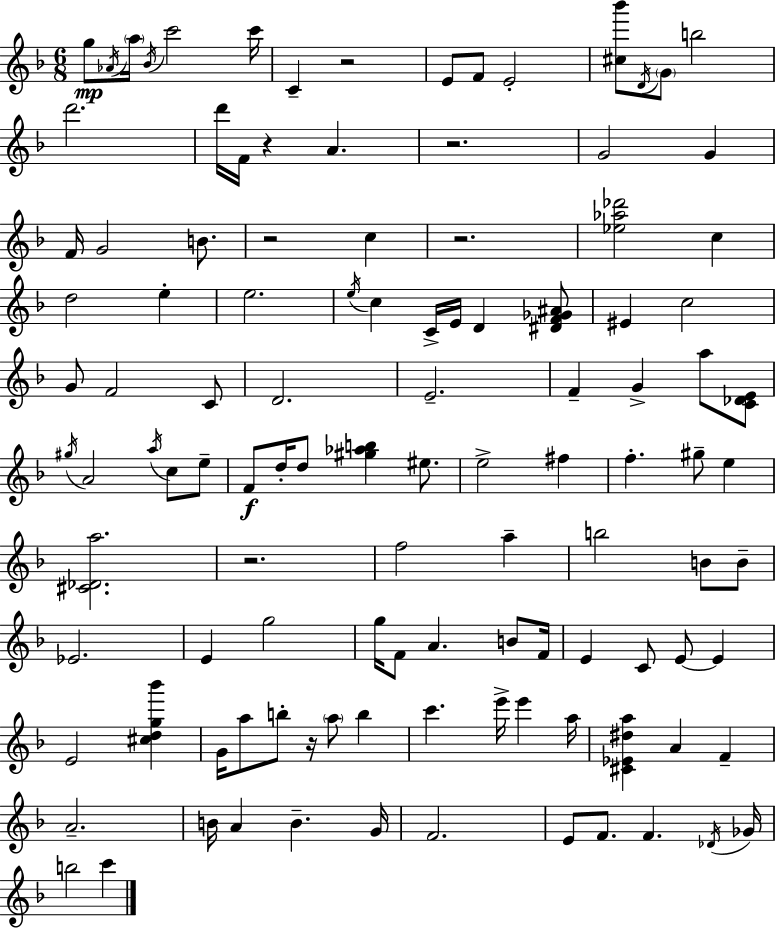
X:1
T:
M:6/8
L:1/8
K:F
!mp!g {/_A/2} =a/2 {/B/2} c'4 c'/2 | !tenuto!C2 z4 | E F .E4 | [^cb'] {/D/2} G =b4 |
d'6 | d'/2 F/2 z2 A3 | z6 | G4 G2 |
F/2 G4 =B3/2 | z4 c2 | z6 | [_e_a_d']4 c2 |
d4 .e2 | e6 | {/e/2} c2 !accent!C/2 E/2 D2 [^DF_G^A] | ^E2 c4 |
G F4 C | D6 | !tenuto!E6 | !tenuto!F2 !accent!G2 a [C_DE] |
{/^g/2} A4 {/a/2} c !tenuto!e | !f!F .d/2 d [^g_a=b]2 ^e3/2 | !accent!e4 ^f2 | .f3 !tenuto!^g e2 |
[^C_Da]6 | z6 | f4 !tenuto!a2 | =b4 =B !tenuto!=B |
_E6 | E2 g4 | g/2 F A3 =B F/2 | E2 C E- E2 |
E4 [^cdgb']2 | G/2 a .=b z/2 a =b2 | c'3 !accent!e'/2 e'2 a/2 | [^C_E^da]2 A2 !tenuto!F2 |
!tenuto!A6 | =B/2 A2 !tenuto!=B3 G/2 | F6 | E F3/2 F3 {/_D/2} _G/2 |
=b4 c'2 |]